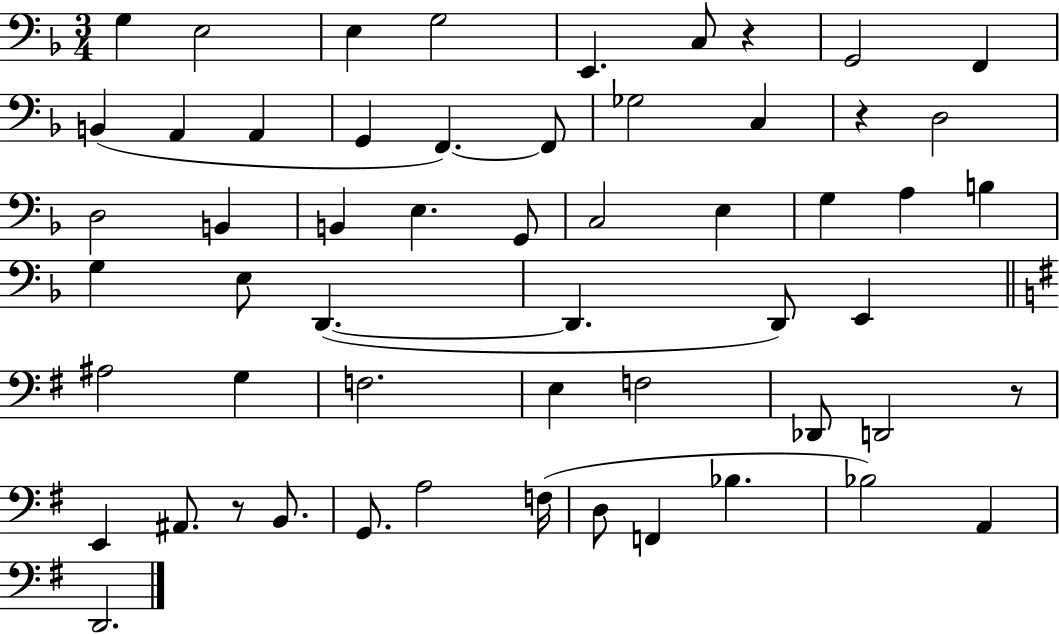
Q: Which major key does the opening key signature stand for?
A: F major